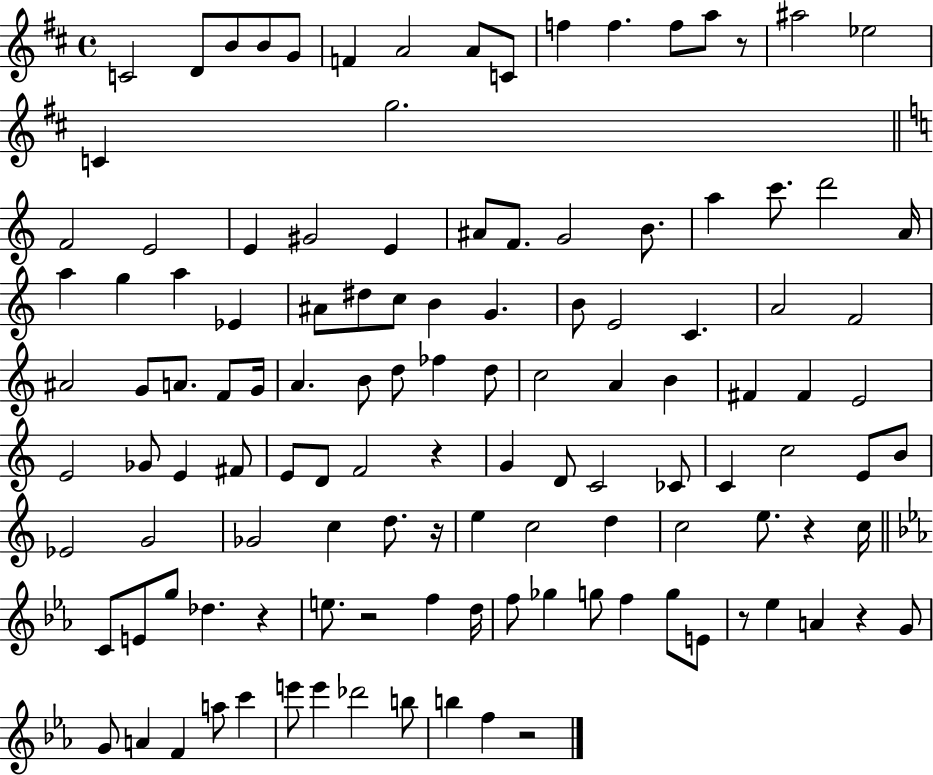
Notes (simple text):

C4/h D4/e B4/e B4/e G4/e F4/q A4/h A4/e C4/e F5/q F5/q. F5/e A5/e R/e A#5/h Eb5/h C4/q G5/h. F4/h E4/h E4/q G#4/h E4/q A#4/e F4/e. G4/h B4/e. A5/q C6/e. D6/h A4/s A5/q G5/q A5/q Eb4/q A#4/e D#5/e C5/e B4/q G4/q. B4/e E4/h C4/q. A4/h F4/h A#4/h G4/e A4/e. F4/e G4/s A4/q. B4/e D5/e Fb5/q D5/e C5/h A4/q B4/q F#4/q F#4/q E4/h E4/h Gb4/e E4/q F#4/e E4/e D4/e F4/h R/q G4/q D4/e C4/h Cb4/e C4/q C5/h E4/e B4/e Eb4/h G4/h Gb4/h C5/q D5/e. R/s E5/q C5/h D5/q C5/h E5/e. R/q C5/s C4/e E4/e G5/e Db5/q. R/q E5/e. R/h F5/q D5/s F5/e Gb5/q G5/e F5/q G5/e E4/e R/e Eb5/q A4/q R/q G4/e G4/e A4/q F4/q A5/e C6/q E6/e E6/q Db6/h B5/e B5/q F5/q R/h